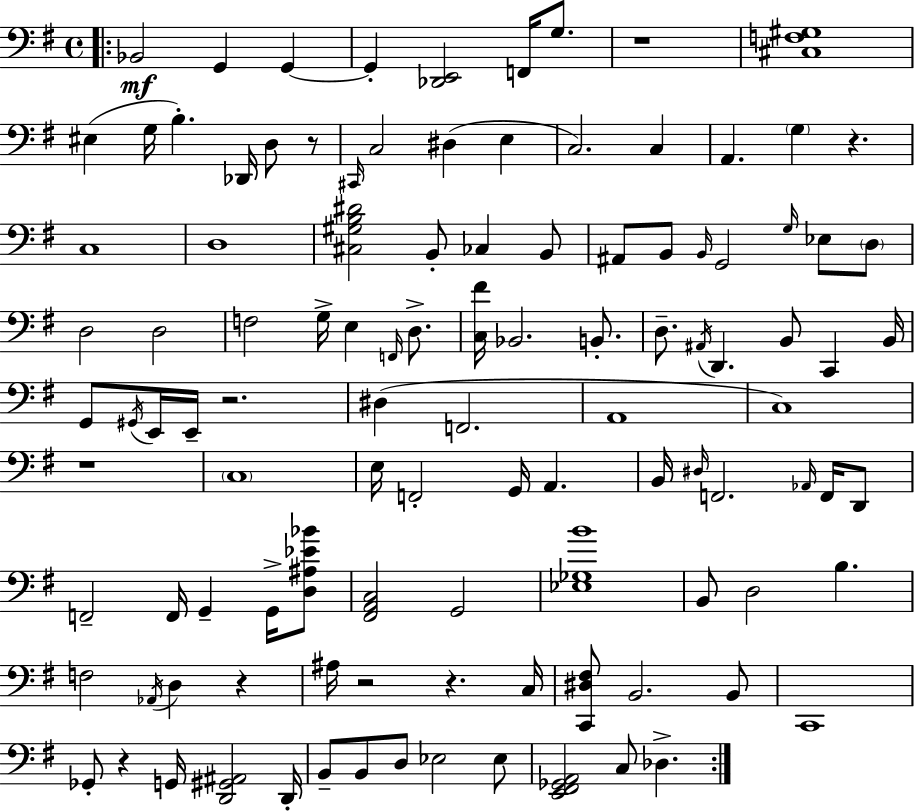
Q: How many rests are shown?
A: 9